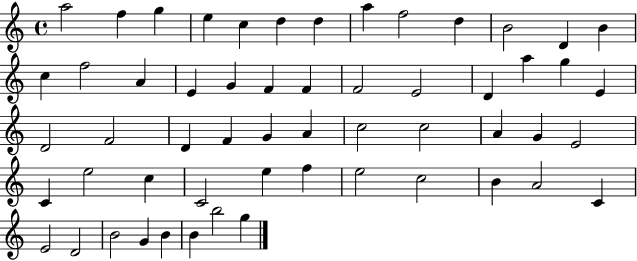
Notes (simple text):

A5/h F5/q G5/q E5/q C5/q D5/q D5/q A5/q F5/h D5/q B4/h D4/q B4/q C5/q F5/h A4/q E4/q G4/q F4/q F4/q F4/h E4/h D4/q A5/q G5/q E4/q D4/h F4/h D4/q F4/q G4/q A4/q C5/h C5/h A4/q G4/q E4/h C4/q E5/h C5/q C4/h E5/q F5/q E5/h C5/h B4/q A4/h C4/q E4/h D4/h B4/h G4/q B4/q B4/q B5/h G5/q